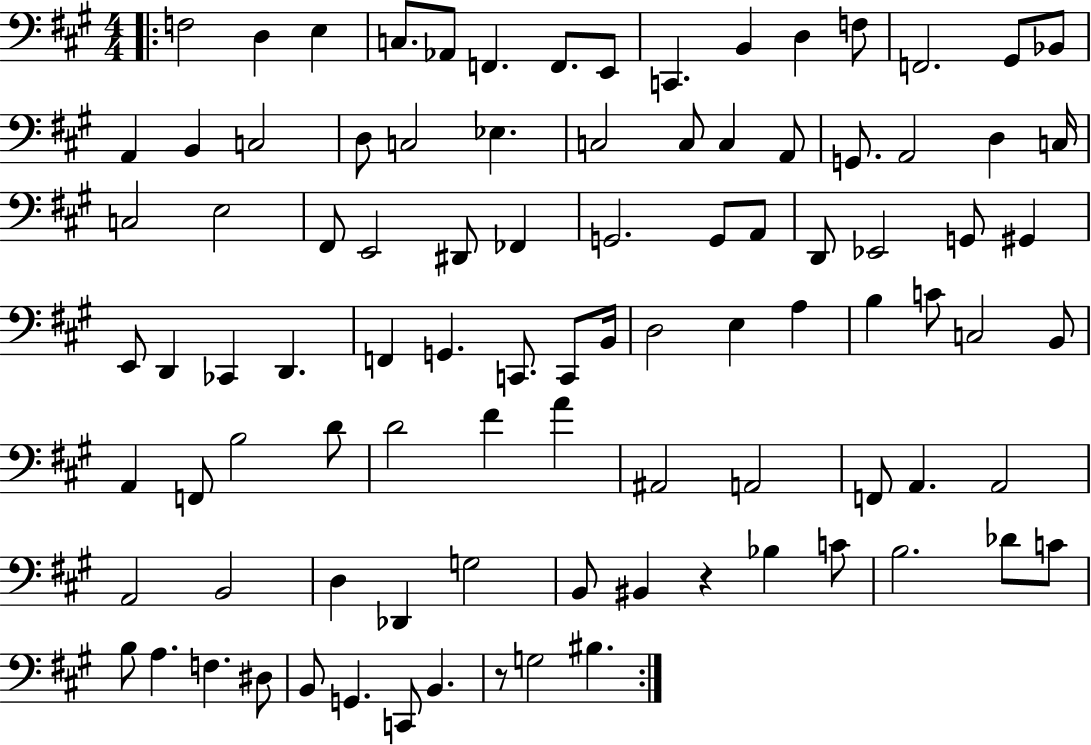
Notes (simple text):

F3/h D3/q E3/q C3/e. Ab2/e F2/q. F2/e. E2/e C2/q. B2/q D3/q F3/e F2/h. G#2/e Bb2/e A2/q B2/q C3/h D3/e C3/h Eb3/q. C3/h C3/e C3/q A2/e G2/e. A2/h D3/q C3/s C3/h E3/h F#2/e E2/h D#2/e Fb2/q G2/h. G2/e A2/e D2/e Eb2/h G2/e G#2/q E2/e D2/q Cb2/q D2/q. F2/q G2/q. C2/e. C2/e B2/s D3/h E3/q A3/q B3/q C4/e C3/h B2/e A2/q F2/e B3/h D4/e D4/h F#4/q A4/q A#2/h A2/h F2/e A2/q. A2/h A2/h B2/h D3/q Db2/q G3/h B2/e B#2/q R/q Bb3/q C4/e B3/h. Db4/e C4/e B3/e A3/q. F3/q. D#3/e B2/e G2/q. C2/e B2/q. R/e G3/h B#3/q.